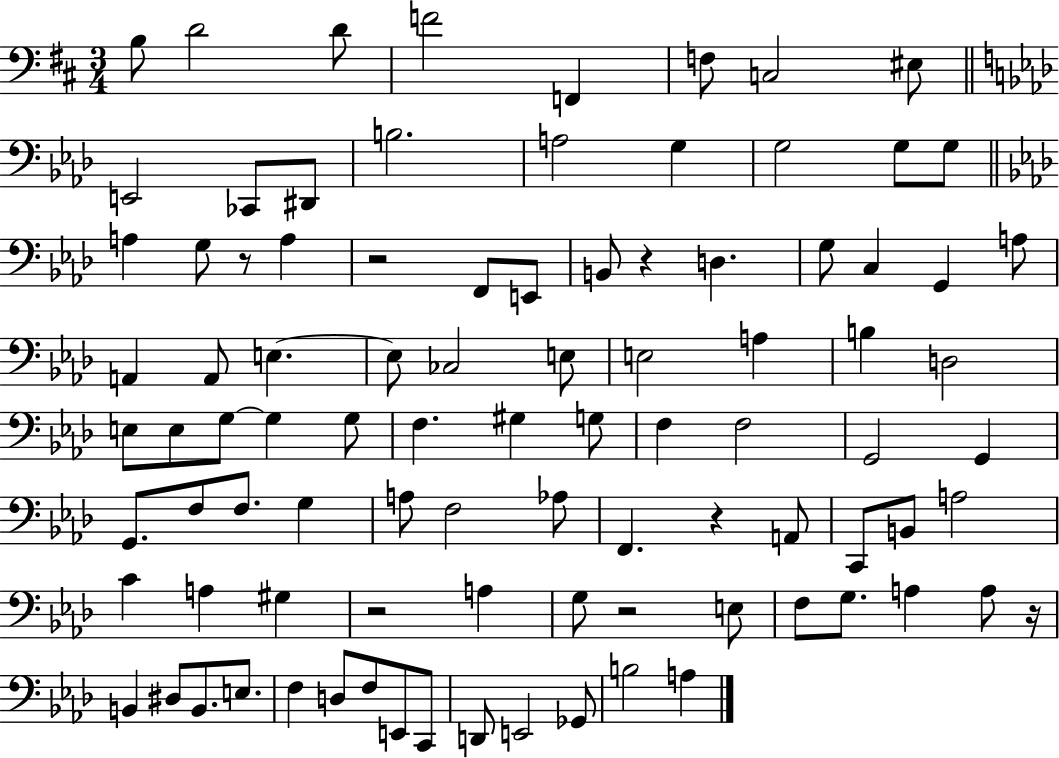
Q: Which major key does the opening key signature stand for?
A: D major